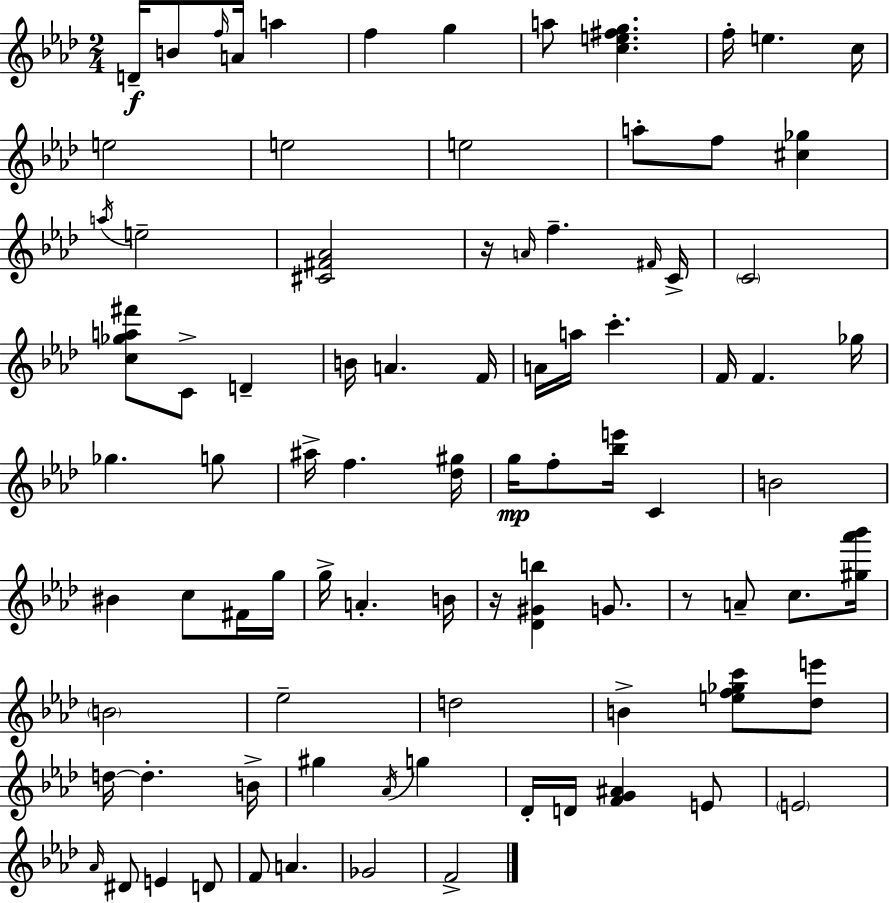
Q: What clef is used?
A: treble